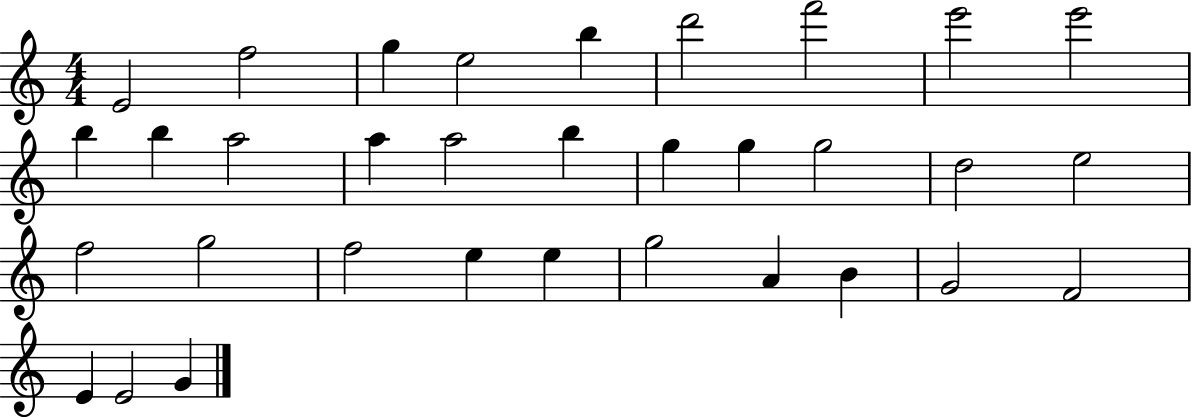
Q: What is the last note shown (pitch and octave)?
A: G4